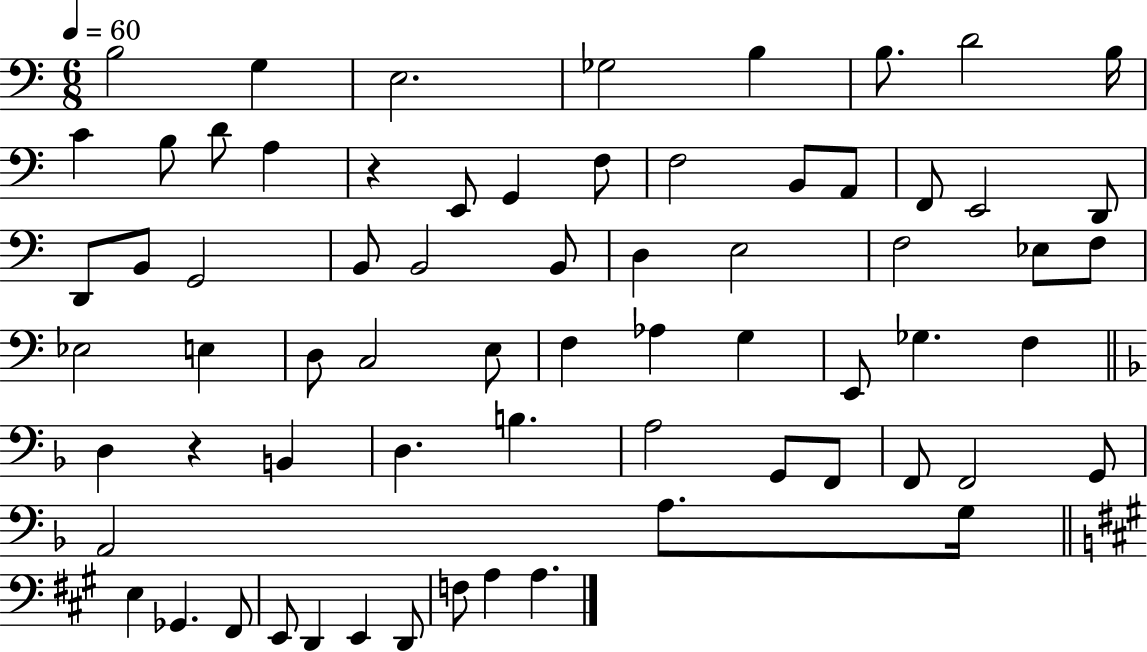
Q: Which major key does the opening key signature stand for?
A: C major